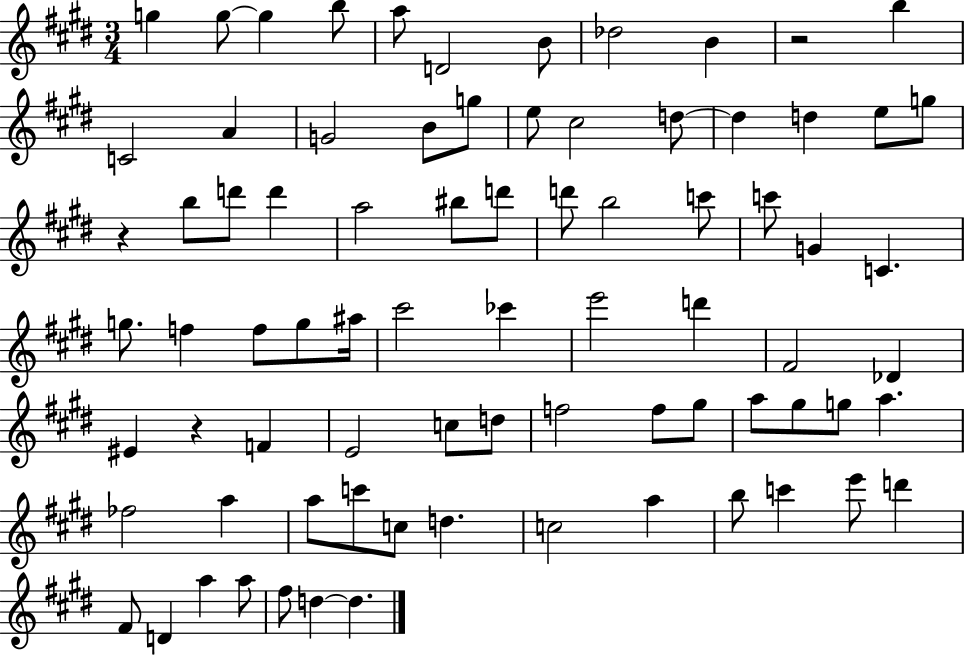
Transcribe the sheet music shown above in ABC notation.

X:1
T:
M:3/4
L:1/8
K:E
=g2 =g- =g2 b | a =D4 B | _d4 B2 | z4 b2 |
=C4 A2 | =G4 B =g | e c4 =d- | =d2 =d2 e =g |
z2 b =d' =d'2 | a4 ^b =d' | =d' b4 =c' | =c' =G2 =C3 |
=g3/2 =f2 =f =g ^a/2 | c'4 _c'2 | e'4 =d'2 | F4 _D2 |
^E2 z2 =F2 | E4 =c =d | =f4 =f g | a g =g a3 |
_f4 a2 | a =c' =c =d3 | =c4 a2 | b =c'2 e' =d'2 |
F =D2 a2 a | f =d2- =d3 |]